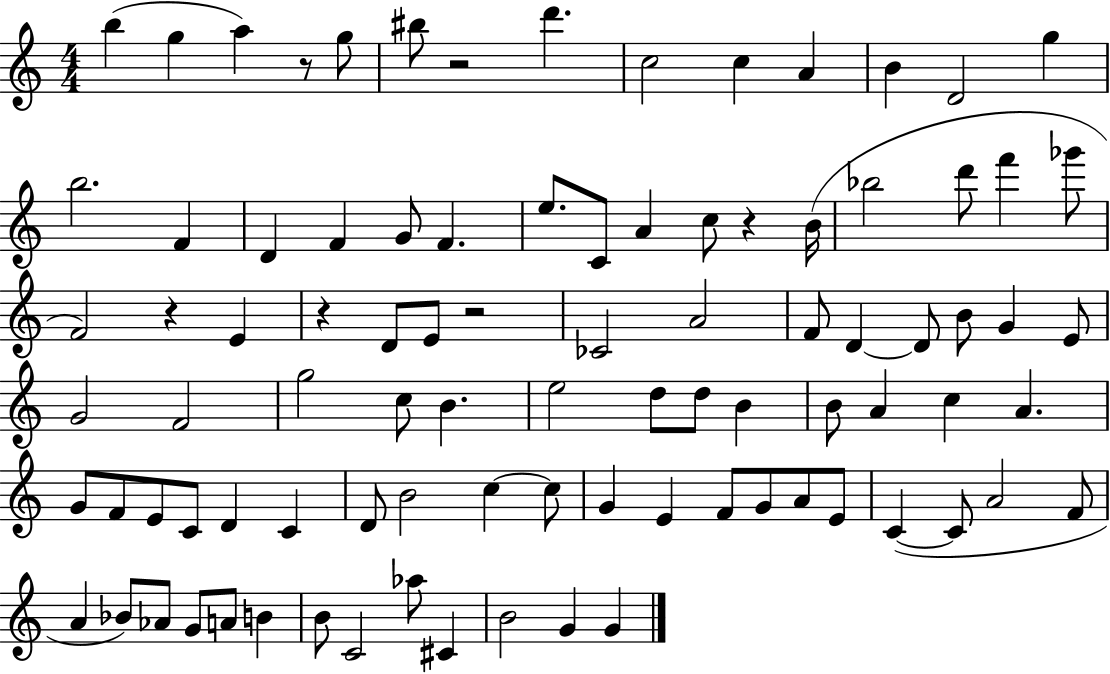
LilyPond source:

{
  \clef treble
  \numericTimeSignature
  \time 4/4
  \key c \major
  b''4( g''4 a''4) r8 g''8 | bis''8 r2 d'''4. | c''2 c''4 a'4 | b'4 d'2 g''4 | \break b''2. f'4 | d'4 f'4 g'8 f'4. | e''8. c'8 a'4 c''8 r4 b'16( | bes''2 d'''8 f'''4 ges'''8 | \break f'2) r4 e'4 | r4 d'8 e'8 r2 | ces'2 a'2 | f'8 d'4~ d'8 b'8 g'4 e'8 | \break g'2 f'2 | g''2 c''8 b'4. | e''2 d''8 d''8 b'4 | b'8 a'4 c''4 a'4. | \break g'8 f'8 e'8 c'8 d'4 c'4 | d'8 b'2 c''4~ c''8 | g'4 e'4 f'8 g'8 a'8 e'8 | c'4~( c'8 a'2 f'8 | \break a'4 bes'8) aes'8 g'8 a'8 b'4 | b'8 c'2 aes''8 cis'4 | b'2 g'4 g'4 | \bar "|."
}